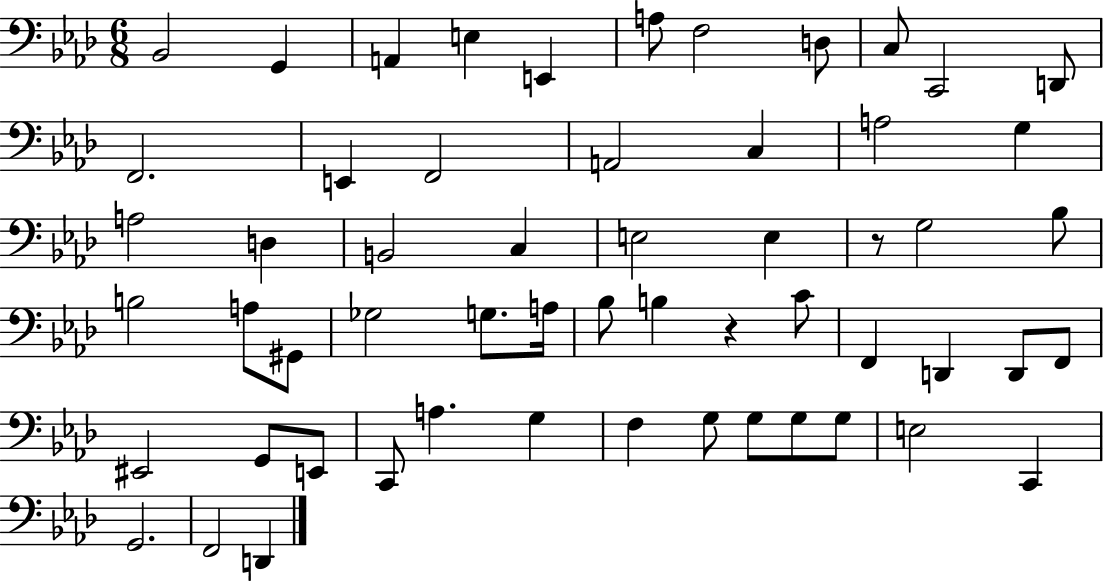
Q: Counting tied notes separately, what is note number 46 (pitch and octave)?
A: F3